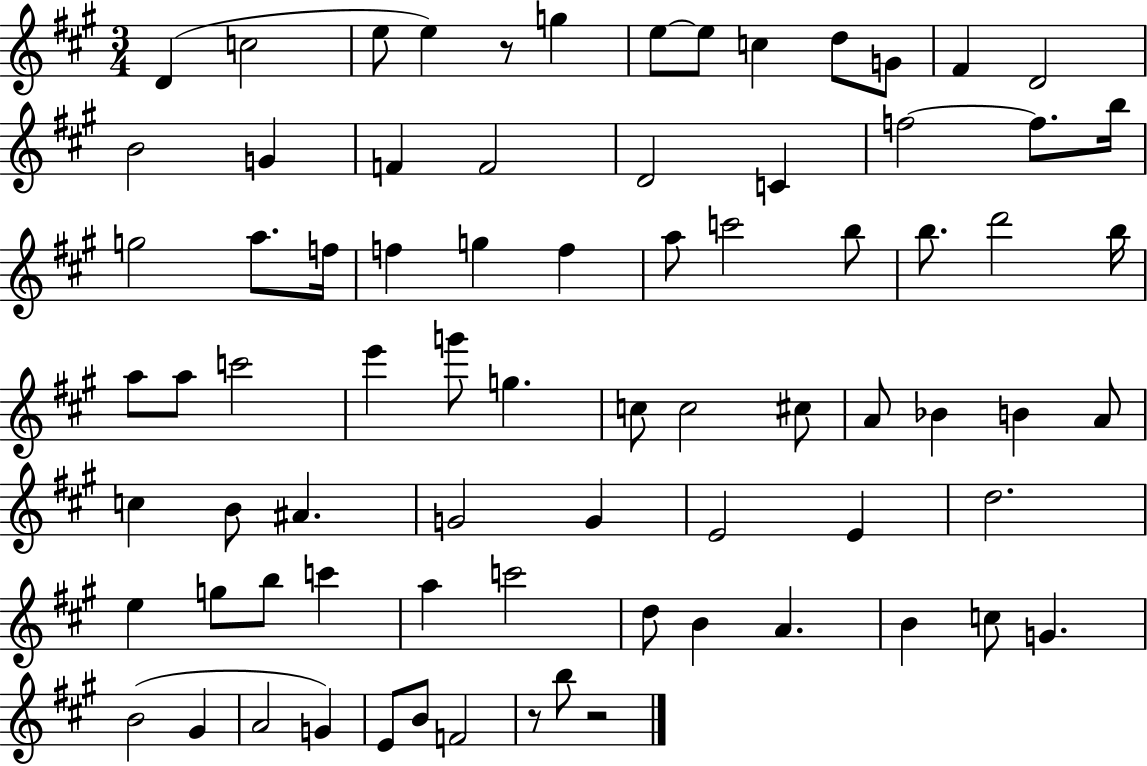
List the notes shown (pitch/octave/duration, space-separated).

D4/q C5/h E5/e E5/q R/e G5/q E5/e E5/e C5/q D5/e G4/e F#4/q D4/h B4/h G4/q F4/q F4/h D4/h C4/q F5/h F5/e. B5/s G5/h A5/e. F5/s F5/q G5/q F5/q A5/e C6/h B5/e B5/e. D6/h B5/s A5/e A5/e C6/h E6/q G6/e G5/q. C5/e C5/h C#5/e A4/e Bb4/q B4/q A4/e C5/q B4/e A#4/q. G4/h G4/q E4/h E4/q D5/h. E5/q G5/e B5/e C6/q A5/q C6/h D5/e B4/q A4/q. B4/q C5/e G4/q. B4/h G#4/q A4/h G4/q E4/e B4/e F4/h R/e B5/e R/h